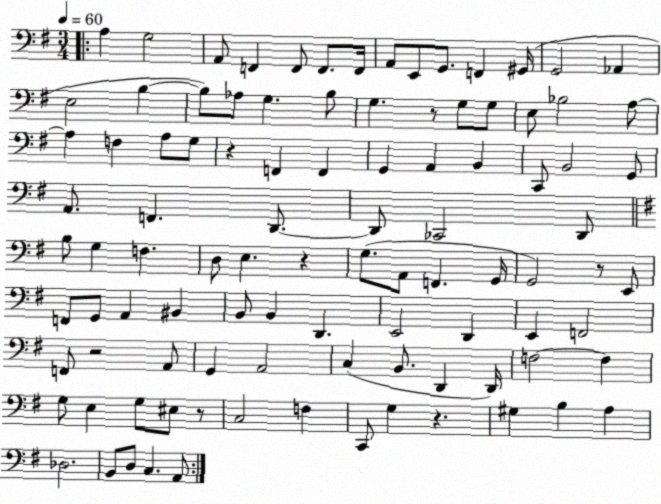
X:1
T:
M:3/4
L:1/8
Q:1/4=60
K:G clef=bass
|: A,2 G,4 | A,, =F,,2 =F,, =F,,3/2 =F,,/2 | A,, E,, G,,3/2 =F,,2 (^G,,/2 | G,,4 _A,,2 |
E,4 B,2- | B,) _A, G,3 B, | G,3 z G, G, | E, _B,4 A,- |
A,2 =F,2 A, G, | z2 =F,,2 =F,,2 | G,,2 A,,2 B,,2 | C,, B,,4 G,, |
A,,3/2 =F,,3 D,,3/2- | D,, _C,,4 D,, ||
K:G clef=bass
B, G,2 =F,3 | D, E,3 z2 | (G,3/2 A,, =F,,3 G,,/2 | G,,4) z E,, |
=F,, G,, A,,2 ^B,,2 | B,, B,,2 D,,3 | E,,4 D,,2 | E,,2 =F,,4 |
=F,, z4 A,, | G,,2 A,,4 | (C,2 B,,3/2 D,,2 D,,/2) | =F,4- =F,2 |
G, E,2 G, ^E, z | C,4 =F,2 | C,, G,2 z3 | ^G,2 B,2 A,2 |
_D,6 | B,, D, C,3 A,, :|